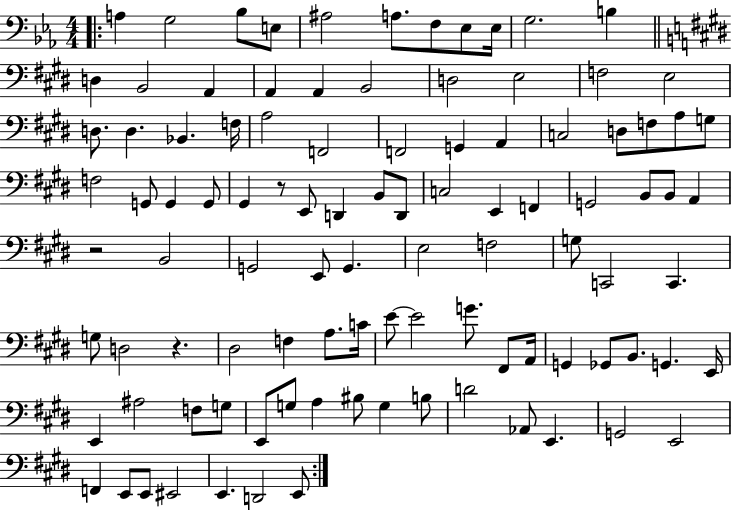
A3/q G3/h Bb3/e E3/e A#3/h A3/e. F3/e Eb3/e Eb3/s G3/h. B3/q D3/q B2/h A2/q A2/q A2/q B2/h D3/h E3/h F3/h E3/h D3/e. D3/q. Bb2/q. F3/s A3/h F2/h F2/h G2/q A2/q C3/h D3/e F3/e A3/e G3/e F3/h G2/e G2/q G2/e G#2/q R/e E2/e D2/q B2/e D2/e C3/h E2/q F2/q G2/h B2/e B2/e A2/q R/h B2/h G2/h E2/e G2/q. E3/h F3/h G3/e C2/h C2/q. G3/e D3/h R/q. D#3/h F3/q A3/e. C4/s E4/e E4/h G4/e. F#2/e A2/s G2/q Gb2/e B2/e. G2/q. E2/s E2/q A#3/h F3/e G3/e E2/e G3/e A3/q B#3/e G3/q B3/e D4/h Ab2/e E2/q. G2/h E2/h F2/q E2/e E2/e E#2/h E2/q. D2/h E2/e